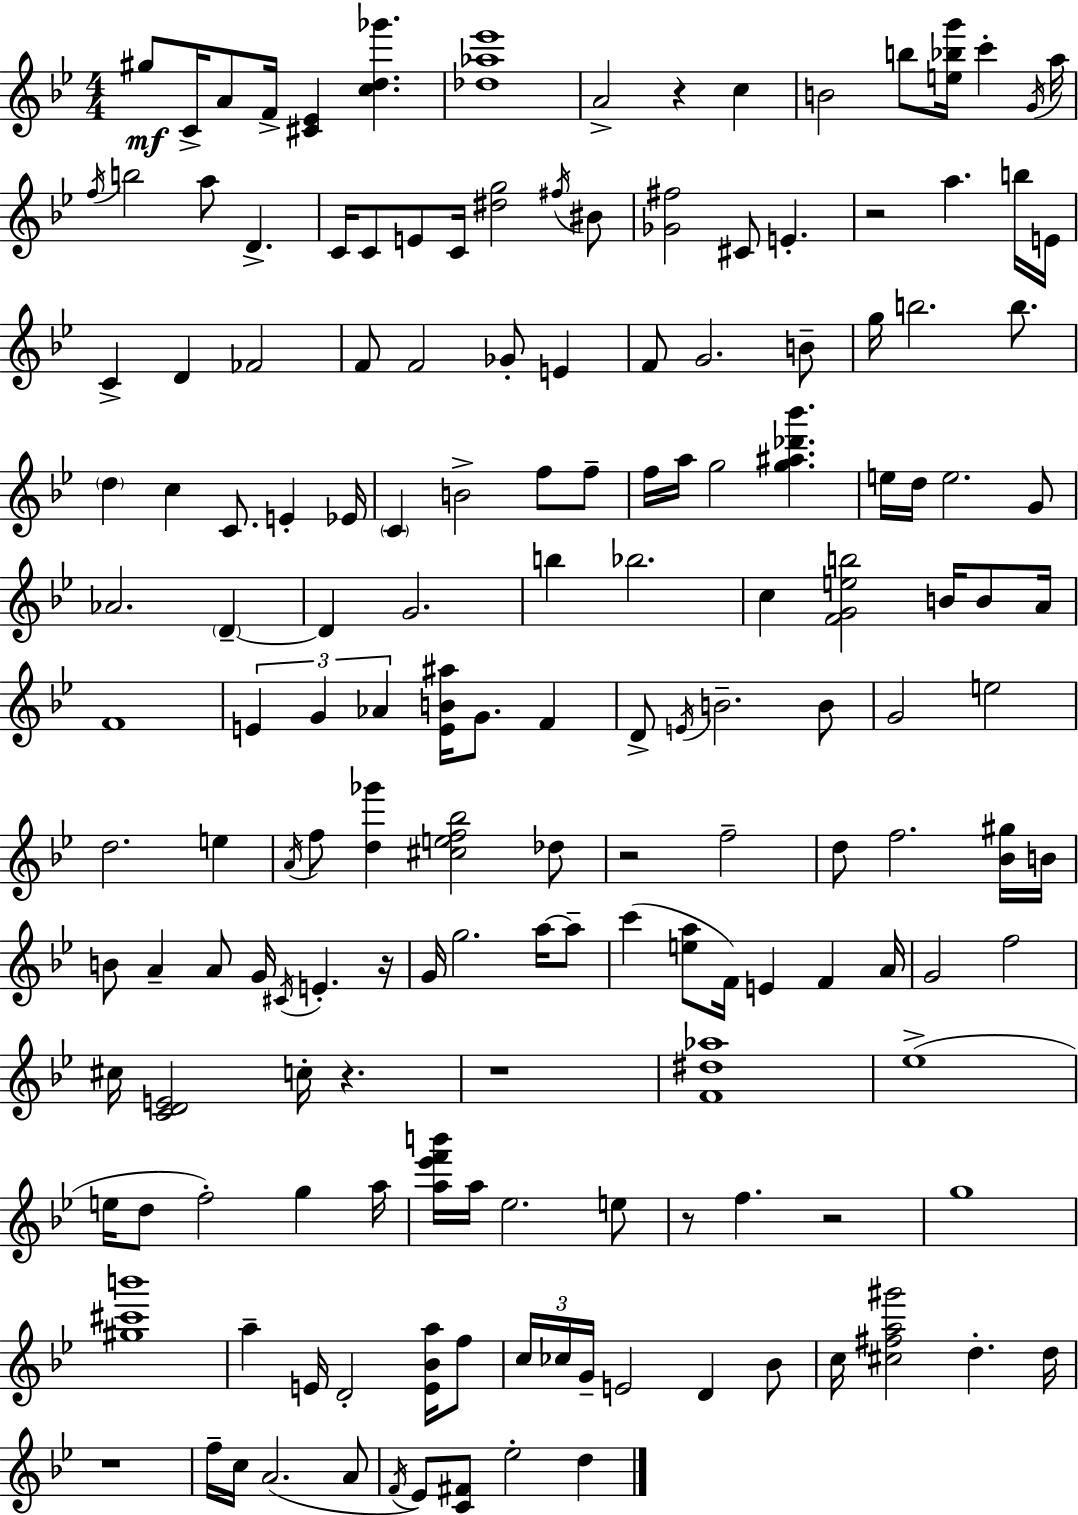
G#5/e C4/s A4/e F4/s [C#4,Eb4]/q [C5,D5,Gb6]/q. [Db5,Ab5,Eb6]/w A4/h R/q C5/q B4/h B5/e [E5,Bb5,G6]/s C6/q {G4/s} A5/s {F5/s} B5/h A5/e D4/q. C4/s C4/e E4/e C4/s [D#5,G5]/h {F#5/s} B#4/e [Gb4,F#5]/h C#4/e E4/q. R/h A5/q. B5/s E4/s C4/q D4/q Fb4/h F4/e F4/h Gb4/e E4/q F4/e G4/h. B4/e G5/s B5/h. B5/e. D5/q C5/q C4/e. E4/q Eb4/s C4/q B4/h F5/e F5/e F5/s A5/s G5/h [G5,A#5,Db6,Bb6]/q. E5/s D5/s E5/h. G4/e Ab4/h. D4/q D4/q G4/h. B5/q Bb5/h. C5/q [F4,G4,E5,B5]/h B4/s B4/e A4/s F4/w 3(E4/q G4/q Ab4/q) [E4,B4,A#5]/s G4/e. F4/q D4/e {E4/s} B4/h. B4/e G4/h E5/h D5/h. E5/q {A4/s} F5/e [D5,Gb6]/q [C#5,E5,F5,Bb5]/h Db5/e R/h F5/h D5/e F5/h. [Bb4,G#5]/s B4/s B4/e A4/q A4/e G4/s {C#4/s} E4/q. R/s G4/s G5/h. A5/s A5/e C6/q [E5,A5]/e F4/s E4/q F4/q A4/s G4/h F5/h C#5/s [C4,D4,E4]/h C5/s R/q. R/w [F4,D#5,Ab5]/w Eb5/w E5/s D5/e F5/h G5/q A5/s [A5,Eb6,F6,B6]/s A5/s Eb5/h. E5/e R/e F5/q. R/h G5/w [G#5,C#6,B6]/w A5/q E4/s D4/h [E4,Bb4,A5]/s F5/e 3(C5/s Cb5/s G4/s) E4/h D4/q Bb4/e C5/s [C#5,F#5,A5,G#6]/h D5/q. D5/s R/w F5/s C5/s A4/h. A4/e {F4/s} Eb4/e [C4,F#4]/e Eb5/h D5/q